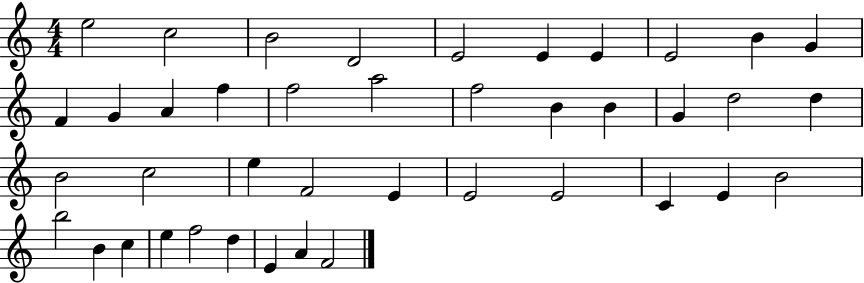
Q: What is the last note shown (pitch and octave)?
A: F4